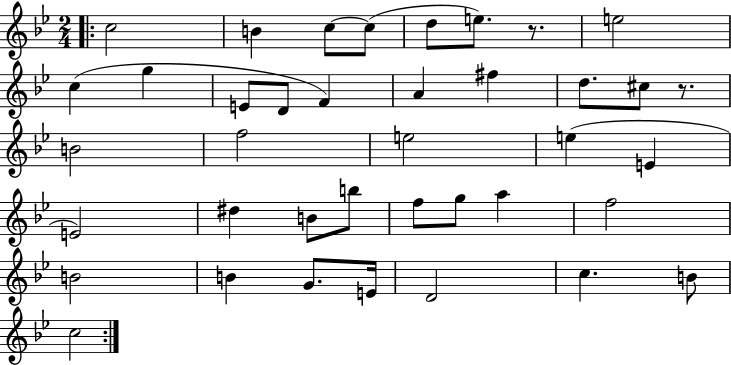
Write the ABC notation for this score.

X:1
T:
M:2/4
L:1/8
K:Bb
|: c4 | =B2 c- (c | d =e3/2) z3/2 | =e4 |
(c2 g2 | =E D F2) | A2 ^f2 | d3/2 ^c z3/2 |
=B4 | f4 | =e4 | (=e2 =E2 |
=E4) | ^d2 =B =b | f g a2 | f4 |
=B4 | =B2 G3/2 =E/2 | D4 | c3 =B |
c4 :|